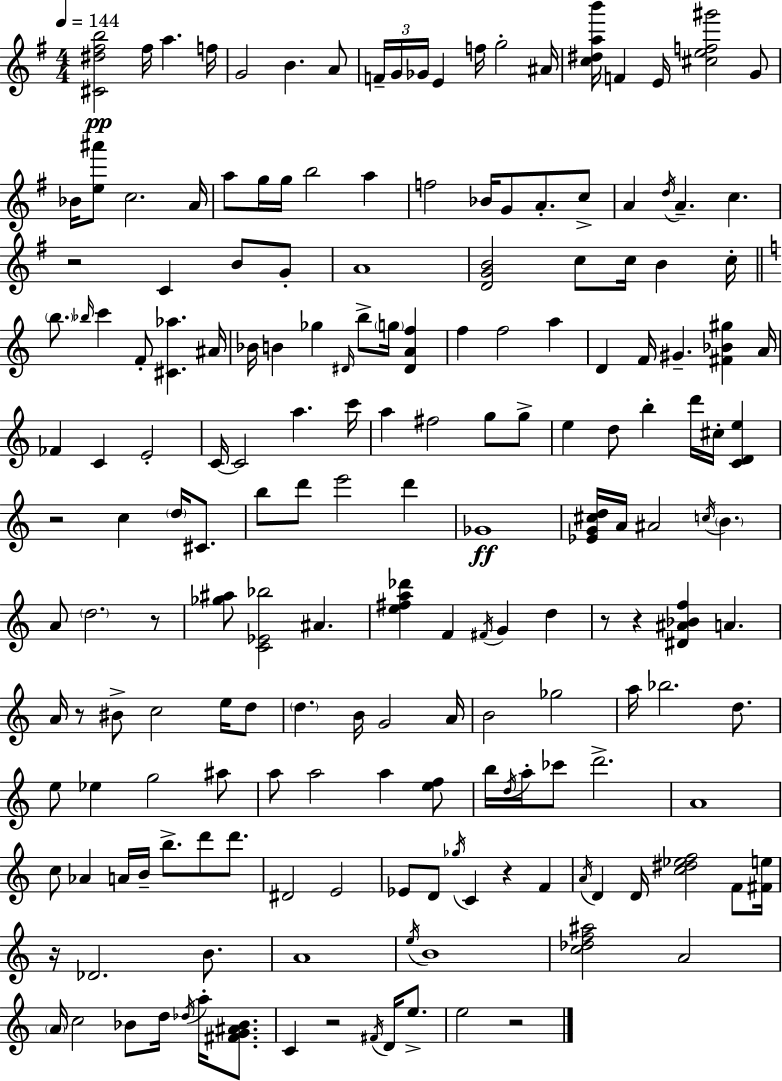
[C#4,D#5,F#5,B5]/h F#5/s A5/q. F5/s G4/h B4/q. A4/e 3(F4/s G4/s Gb4/s) E4/q F5/s G5/h A#4/s [C5,D#5,A5,B6]/s F4/q E4/s [C#5,E5,F5,G#6]/h G4/e Bb4/s [E5,A#6]/e C5/h. A4/s A5/e G5/s G5/s B5/h A5/q F5/h Bb4/s G4/e A4/e. C5/e A4/q {D5/s} A4/q. C5/q. R/h C4/q B4/e G4/e A4/w [D4,G4,B4]/h C5/e C5/s B4/q C5/s B5/e. {Bb5/s} C6/q F4/e [C#4,Ab5]/q. A#4/s Bb4/s B4/q Gb5/q {D#4/s} B5/e G5/s [D#4,A4,F5]/q F5/q F5/h A5/q D4/q F4/s G#4/q. [F#4,Bb4,G#5]/q A4/s Fb4/q C4/q E4/h C4/s C4/h A5/q. C6/s A5/q F#5/h G5/e G5/e E5/q D5/e B5/q D6/s C#5/s [C4,D4,E5]/q R/h C5/q D5/s C#4/e. B5/e D6/e E6/h D6/q Gb4/w [Eb4,G4,C#5,D5]/s A4/s A#4/h {C5/s} B4/q. A4/e D5/h. R/e [Gb5,A#5]/e [C4,Eb4,Bb5]/h A#4/q. [E5,F#5,A5,Db6]/q F4/q {F#4/s} G4/q D5/q R/e R/q [D#4,A#4,Bb4,F5]/q A4/q. A4/s R/e B#4/e C5/h E5/s D5/e D5/q. B4/s G4/h A4/s B4/h Gb5/h A5/s Bb5/h. D5/e. E5/e Eb5/q G5/h A#5/e A5/e A5/h A5/q [E5,F5]/e B5/s {D5/s} A5/s Cb6/e D6/h. A4/w C5/e Ab4/q A4/s B4/s B5/e. D6/e D6/e. D#4/h E4/h Eb4/e D4/e {Gb5/s} C4/q R/q F4/q {A4/s} D4/q D4/s [C5,D#5,Eb5,F5]/h F4/e [F#4,E5]/s R/s Db4/h. B4/e. A4/w {E5/s} B4/w [C5,Db5,F5,A#5]/h A4/h A4/s C5/h Bb4/e D5/s {Db5/s} A5/s [F#4,G4,A#4,Bb4]/e. C4/q R/h {F#4/s} D4/s E5/e. E5/h R/h